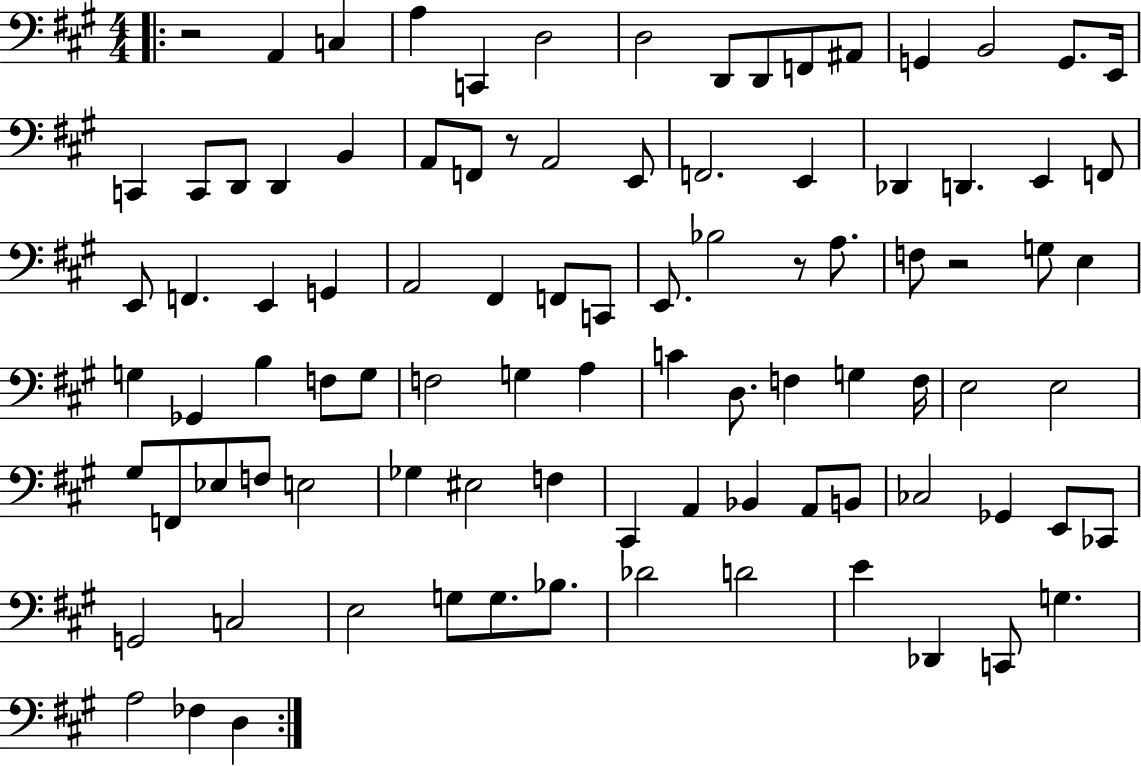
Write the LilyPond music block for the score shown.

{
  \clef bass
  \numericTimeSignature
  \time 4/4
  \key a \major
  \repeat volta 2 { \bar ".|:" r2 a,4 c4 | a4 c,4 d2 | d2 d,8 d,8 f,8 ais,8 | g,4 b,2 g,8. e,16 | \break c,4 c,8 d,8 d,4 b,4 | a,8 f,8 r8 a,2 e,8 | f,2. e,4 | des,4 d,4. e,4 f,8 | \break e,8 f,4. e,4 g,4 | a,2 fis,4 f,8 c,8 | e,8. bes2 r8 a8. | f8 r2 g8 e4 | \break g4 ges,4 b4 f8 g8 | f2 g4 a4 | c'4 d8. f4 g4 f16 | e2 e2 | \break gis8 f,8 ees8 f8 e2 | ges4 eis2 f4 | cis,4 a,4 bes,4 a,8 b,8 | ces2 ges,4 e,8 ces,8 | \break g,2 c2 | e2 g8 g8. bes8. | des'2 d'2 | e'4 des,4 c,8 g4. | \break a2 fes4 d4 | }
}